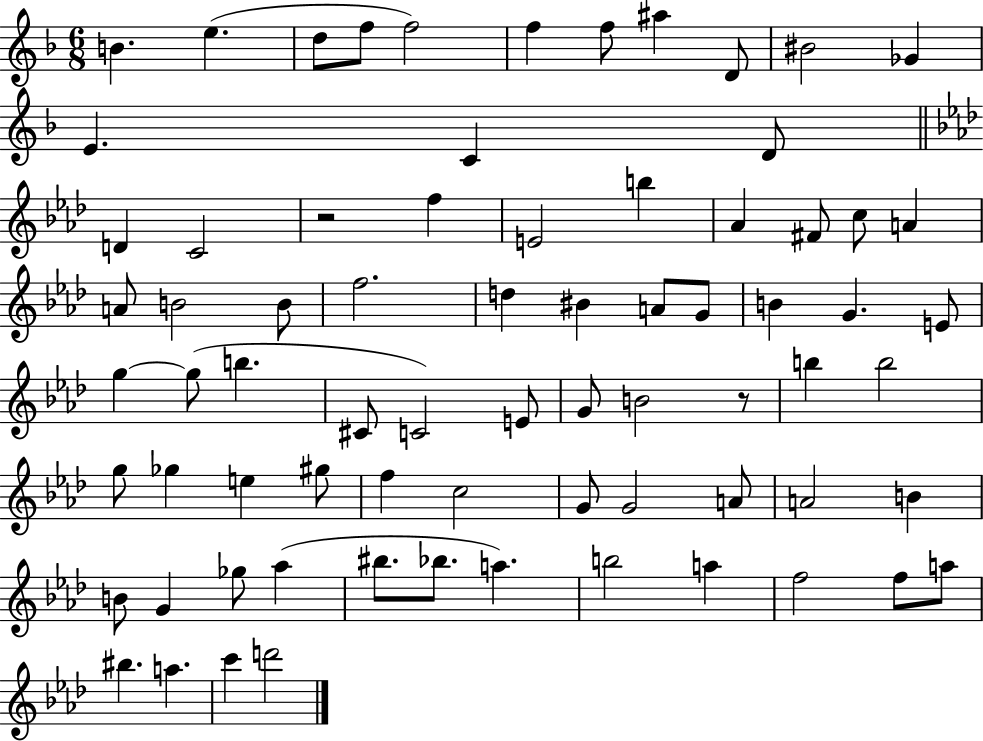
X:1
T:
M:6/8
L:1/8
K:F
=B3 (e3 | d f f4) | f2 f ^a2 D | ^B4 _G2 |
E3 C2 D ||
K:Ab
=D2 C4 | z4 f2 | =E4 =b2 | A2 ^F c =A2 |
=A =B4 =B | f6 | =d2 ^B2 =A G | =B2 G3 =E |
g2- (g =b3 | ^C =C4) =E | G =B4 z | =b2 =b4 |
g _g2 =e2 ^g | f2 c4 | G G4 =A | =A4 =B2 |
=B G2 _g (a2 | ^b3/2 _b3/2 =a3) | =b4 =a2 | f4 f =a |
^b3 =a3 | c'2 =d'4 |]